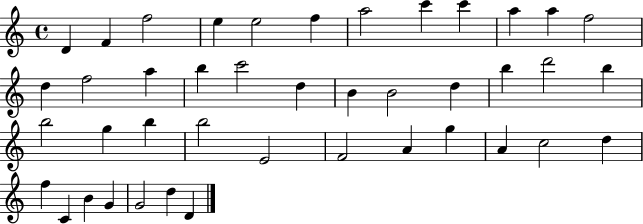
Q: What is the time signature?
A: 4/4